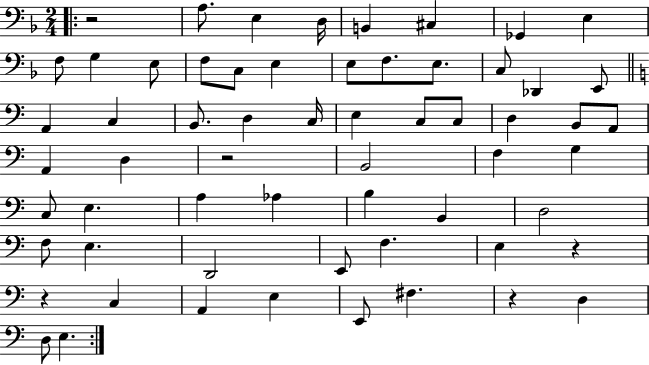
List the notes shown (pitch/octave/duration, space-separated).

R/h A3/e. E3/q D3/s B2/q C#3/q Gb2/q E3/q F3/e G3/q E3/e F3/e C3/e E3/q E3/e F3/e. E3/e. C3/e Db2/q E2/e A2/q C3/q B2/e. D3/q C3/s E3/q C3/e C3/e D3/q B2/e A2/e A2/q D3/q R/h B2/h F3/q G3/q C3/e E3/q. A3/q Ab3/q B3/q B2/q D3/h F3/e E3/q. D2/h E2/e F3/q. E3/q R/q R/q C3/q A2/q E3/q E2/e F#3/q. R/q D3/q D3/e E3/q.